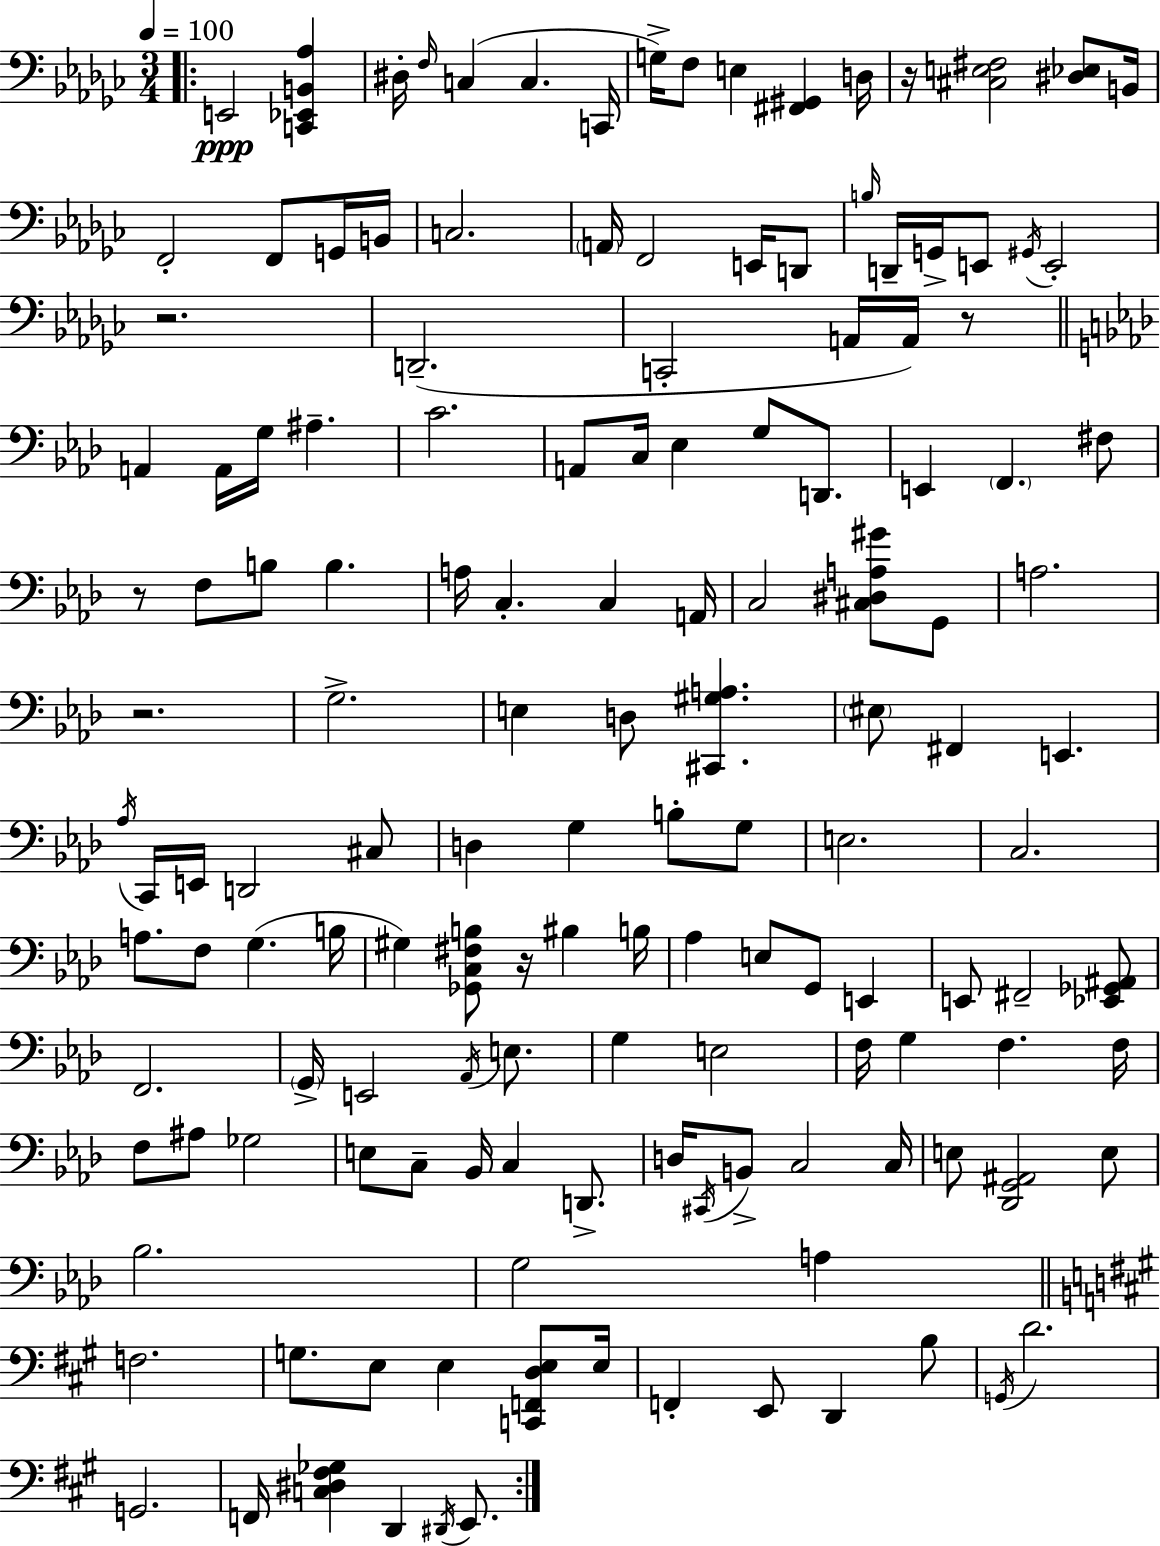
E2/h [C2,Eb2,B2,Ab3]/q D#3/s {F3/s} C3/q C3/q. C2/s G3/s F3/e E3/q [F#2,G#2]/q D3/s R/s [C#3,E3,F#3]/h [D#3,Eb3]/e B2/s F2/h F2/e G2/s B2/s C3/h. A2/s F2/h E2/s D2/e {B3/s} D2/s G2/s E2/e {G#2/s} E2/h R/h. D2/h. C2/h A2/s A2/s R/e A2/q A2/s G3/s A#3/q. C4/h. A2/e C3/s Eb3/q G3/e D2/e. E2/q F2/q. F#3/e R/e F3/e B3/e B3/q. A3/s C3/q. C3/q A2/s C3/h [C#3,D#3,A3,G#4]/e G2/e A3/h. R/h. G3/h. E3/q D3/e [C#2,G#3,A3]/q. E#3/e F#2/q E2/q. {Ab3/s} C2/s E2/s D2/h C#3/e D3/q G3/q B3/e G3/e E3/h. C3/h. A3/e. F3/e G3/q. B3/s G#3/q [Gb2,C3,F#3,B3]/e R/s B#3/q B3/s Ab3/q E3/e G2/e E2/q E2/e F#2/h [Eb2,Gb2,A#2]/e F2/h. G2/s E2/h {Ab2/s} E3/e. G3/q E3/h F3/s G3/q F3/q. F3/s F3/e A#3/e Gb3/h E3/e C3/e Bb2/s C3/q D2/e. D3/s {C#2/s} B2/e C3/h C3/s E3/e [Db2,G2,A#2]/h E3/e Bb3/h. G3/h A3/q F3/h. G3/e. E3/e E3/q [C2,F2,D3,E3]/e E3/s F2/q E2/e D2/q B3/e {G2/s} D4/h. G2/h. F2/s [C3,D#3,F#3,Gb3]/q D2/q {D#2/s} E2/e.